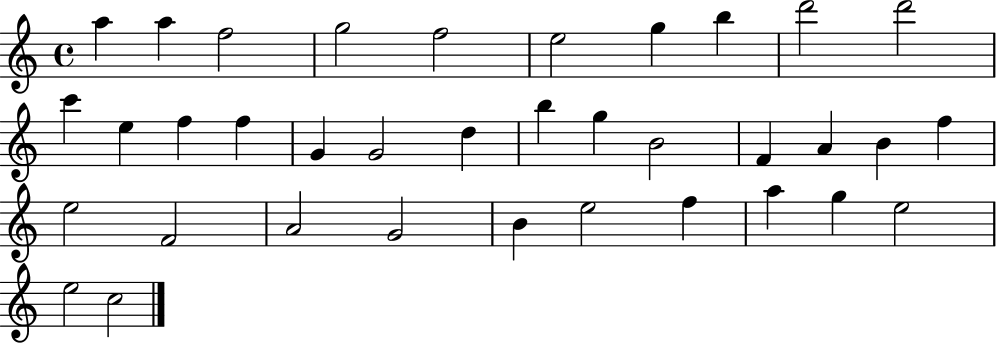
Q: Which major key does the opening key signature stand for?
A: C major